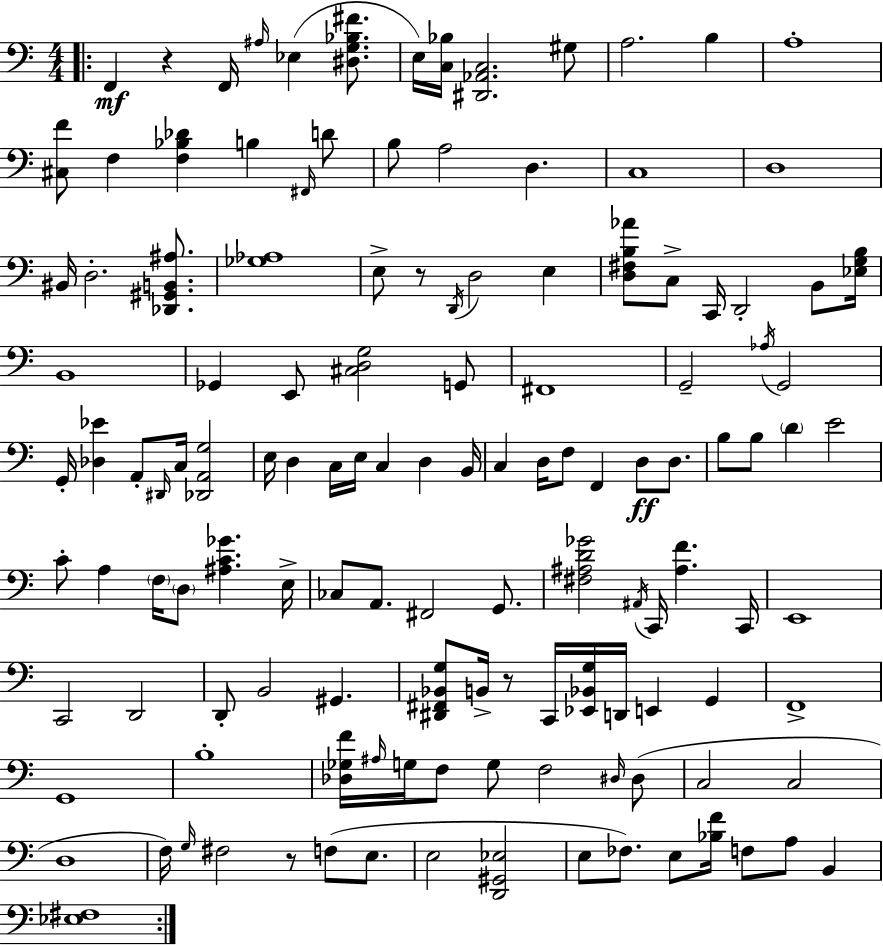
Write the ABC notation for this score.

X:1
T:
M:4/4
L:1/8
K:C clef=bass
|: !mf!F,,2 z2 F,,/2 {^A,/2} (_E,2 [^D,G,_B,^F]3/2 | E,/2) [C,_B,]/2 [^D,,_A,,C,]6 ^G, | A,6 B,2 | .A,8 |
[^C,F] F,2 [F,_B,_D]2 =B,2 {^F,,/2} =D | B, A,4 D,3 | C,8 | D,8 |
^B,,/2 .D,6 [_D,,^G,,=B,,^A,]3/2 | [_G,_A,]8 | !accent!E, z {/D,,/2} D,4 E,2 | [D,^F,B,_A] !accent!C, C,,/2 .D,,4 B,, [_E,G,B,]/2 |
B,,8 | _G,,2 E,, [^C,D,=G,]4 =G,, | ^F,,8 | !tenuto!G,,4 {/_A,/2} G,,4 |
.G,,/2 [_D,_E]2 .A,, {^D,,/2} C,/2 [_D,,A,,G,]4 | E,/2 D,2 C,/2 E,/2 C,2 D,2 B,,/2 | C,2 D,/2 F, F,,2 !ff!D, D,3/2 | B, B, D2 E4 |
.C A,2 F,/2 D, [^A,C_G]3 !accent!E,/2 | _C, A,,3/2 ^F,,4 G,,3/2 | [^F,^A,D_G]4 {/^A,,/2} C,,/2 [^A,=F]3 C,,/2 | E,,8 |
C,,4 D,,4 | .D,, B,,4 ^G,,3 | [^D,,^F,,_B,,G,] !accent!=B,,/2 z C,,/2 [_E,,_B,,G,]/2 =D,,/2 =E,,2 G,,2 | !accent!F,,8 |
G,,8 | .B,8 | [_D,_G,F]/2 {^A,/2} =G,/2 F, =G, F,4 {^D,/2} (^D, | C,4 C,4 |
D,8 | F,/2) {G,/2} ^F,4 z (=F, E,3/2 | E,4 [D,,^G,,_E,]4 | E, _F,3/2) E, [_B,=F]/2 =F, A, =B,,2 |
[_E,^F,]8 :|